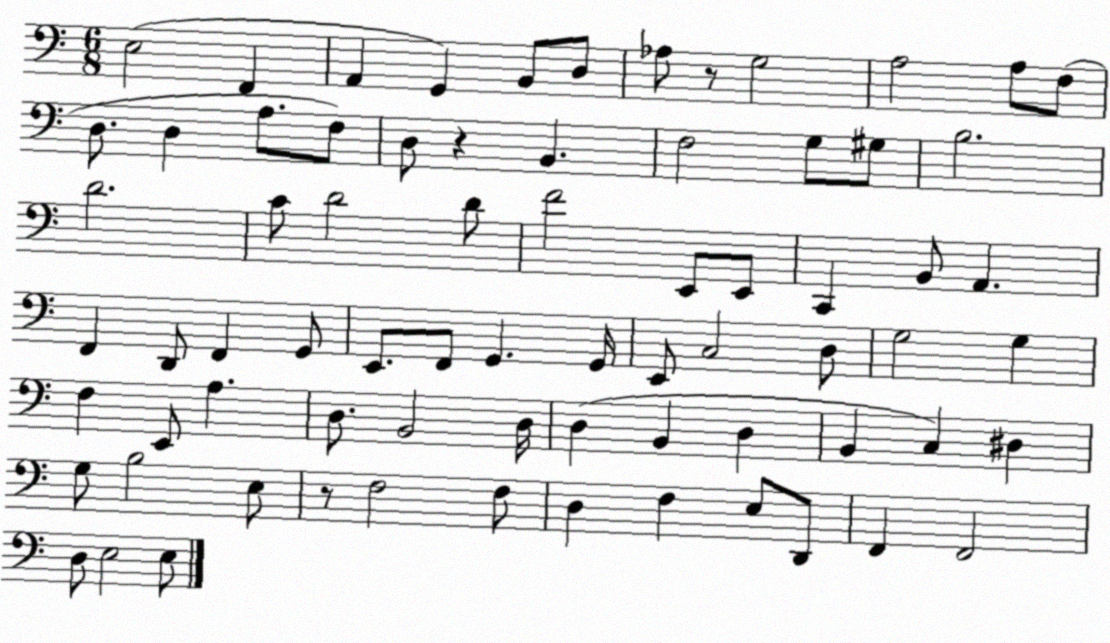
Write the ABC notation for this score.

X:1
T:
M:6/8
L:1/8
K:C clef=bass
(E,4 F,,2 | A,,2 G,,2) B,, D, | _A, z G,4 | A,4 A, (F, |
D,3/2 D,2 A,3/2 F,) | D, z2 B,,3 | F,4 G, ^G, | B,6 |
D6 | C D4 D | F4 E,, E,, | C,,2 B,, A,,3 |
F,,2 D,, F,,2 G,, | E,,3/2 F,, G,,3 G,,/2 | E,, C,4 D, | G,4 G,2 |
F,2 E,, A,3 | D,3/2 B,,4 D,/2 | (D,2 B,,2 D,2 | B,,2 C,2) ^D,2 |
G, B,4 E, | z F,4 F, | D,2 F,2 E, D,, | F,,2 F,,4 |
D, E,4 E, |]